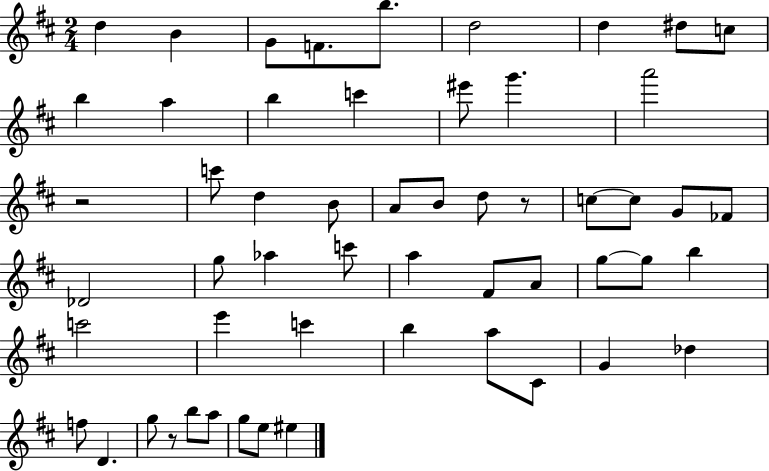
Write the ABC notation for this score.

X:1
T:
M:2/4
L:1/8
K:D
d2 B2 | G =F3/2 b3/2 | d4 | d2 ^d =c |
b2 a2 | b2 =c'2 | ^e' g'3 | a'4 |
z4 | =c' d2 B | A B d z | =c- =c G _F |
_D4 | g _a2 =c' | a2 F A | g- g b2 |
=c'4 | e'2 =c'2 | b2 a C | G2 _d2 |
=f D3 | g z b a | g e ^e2 |]